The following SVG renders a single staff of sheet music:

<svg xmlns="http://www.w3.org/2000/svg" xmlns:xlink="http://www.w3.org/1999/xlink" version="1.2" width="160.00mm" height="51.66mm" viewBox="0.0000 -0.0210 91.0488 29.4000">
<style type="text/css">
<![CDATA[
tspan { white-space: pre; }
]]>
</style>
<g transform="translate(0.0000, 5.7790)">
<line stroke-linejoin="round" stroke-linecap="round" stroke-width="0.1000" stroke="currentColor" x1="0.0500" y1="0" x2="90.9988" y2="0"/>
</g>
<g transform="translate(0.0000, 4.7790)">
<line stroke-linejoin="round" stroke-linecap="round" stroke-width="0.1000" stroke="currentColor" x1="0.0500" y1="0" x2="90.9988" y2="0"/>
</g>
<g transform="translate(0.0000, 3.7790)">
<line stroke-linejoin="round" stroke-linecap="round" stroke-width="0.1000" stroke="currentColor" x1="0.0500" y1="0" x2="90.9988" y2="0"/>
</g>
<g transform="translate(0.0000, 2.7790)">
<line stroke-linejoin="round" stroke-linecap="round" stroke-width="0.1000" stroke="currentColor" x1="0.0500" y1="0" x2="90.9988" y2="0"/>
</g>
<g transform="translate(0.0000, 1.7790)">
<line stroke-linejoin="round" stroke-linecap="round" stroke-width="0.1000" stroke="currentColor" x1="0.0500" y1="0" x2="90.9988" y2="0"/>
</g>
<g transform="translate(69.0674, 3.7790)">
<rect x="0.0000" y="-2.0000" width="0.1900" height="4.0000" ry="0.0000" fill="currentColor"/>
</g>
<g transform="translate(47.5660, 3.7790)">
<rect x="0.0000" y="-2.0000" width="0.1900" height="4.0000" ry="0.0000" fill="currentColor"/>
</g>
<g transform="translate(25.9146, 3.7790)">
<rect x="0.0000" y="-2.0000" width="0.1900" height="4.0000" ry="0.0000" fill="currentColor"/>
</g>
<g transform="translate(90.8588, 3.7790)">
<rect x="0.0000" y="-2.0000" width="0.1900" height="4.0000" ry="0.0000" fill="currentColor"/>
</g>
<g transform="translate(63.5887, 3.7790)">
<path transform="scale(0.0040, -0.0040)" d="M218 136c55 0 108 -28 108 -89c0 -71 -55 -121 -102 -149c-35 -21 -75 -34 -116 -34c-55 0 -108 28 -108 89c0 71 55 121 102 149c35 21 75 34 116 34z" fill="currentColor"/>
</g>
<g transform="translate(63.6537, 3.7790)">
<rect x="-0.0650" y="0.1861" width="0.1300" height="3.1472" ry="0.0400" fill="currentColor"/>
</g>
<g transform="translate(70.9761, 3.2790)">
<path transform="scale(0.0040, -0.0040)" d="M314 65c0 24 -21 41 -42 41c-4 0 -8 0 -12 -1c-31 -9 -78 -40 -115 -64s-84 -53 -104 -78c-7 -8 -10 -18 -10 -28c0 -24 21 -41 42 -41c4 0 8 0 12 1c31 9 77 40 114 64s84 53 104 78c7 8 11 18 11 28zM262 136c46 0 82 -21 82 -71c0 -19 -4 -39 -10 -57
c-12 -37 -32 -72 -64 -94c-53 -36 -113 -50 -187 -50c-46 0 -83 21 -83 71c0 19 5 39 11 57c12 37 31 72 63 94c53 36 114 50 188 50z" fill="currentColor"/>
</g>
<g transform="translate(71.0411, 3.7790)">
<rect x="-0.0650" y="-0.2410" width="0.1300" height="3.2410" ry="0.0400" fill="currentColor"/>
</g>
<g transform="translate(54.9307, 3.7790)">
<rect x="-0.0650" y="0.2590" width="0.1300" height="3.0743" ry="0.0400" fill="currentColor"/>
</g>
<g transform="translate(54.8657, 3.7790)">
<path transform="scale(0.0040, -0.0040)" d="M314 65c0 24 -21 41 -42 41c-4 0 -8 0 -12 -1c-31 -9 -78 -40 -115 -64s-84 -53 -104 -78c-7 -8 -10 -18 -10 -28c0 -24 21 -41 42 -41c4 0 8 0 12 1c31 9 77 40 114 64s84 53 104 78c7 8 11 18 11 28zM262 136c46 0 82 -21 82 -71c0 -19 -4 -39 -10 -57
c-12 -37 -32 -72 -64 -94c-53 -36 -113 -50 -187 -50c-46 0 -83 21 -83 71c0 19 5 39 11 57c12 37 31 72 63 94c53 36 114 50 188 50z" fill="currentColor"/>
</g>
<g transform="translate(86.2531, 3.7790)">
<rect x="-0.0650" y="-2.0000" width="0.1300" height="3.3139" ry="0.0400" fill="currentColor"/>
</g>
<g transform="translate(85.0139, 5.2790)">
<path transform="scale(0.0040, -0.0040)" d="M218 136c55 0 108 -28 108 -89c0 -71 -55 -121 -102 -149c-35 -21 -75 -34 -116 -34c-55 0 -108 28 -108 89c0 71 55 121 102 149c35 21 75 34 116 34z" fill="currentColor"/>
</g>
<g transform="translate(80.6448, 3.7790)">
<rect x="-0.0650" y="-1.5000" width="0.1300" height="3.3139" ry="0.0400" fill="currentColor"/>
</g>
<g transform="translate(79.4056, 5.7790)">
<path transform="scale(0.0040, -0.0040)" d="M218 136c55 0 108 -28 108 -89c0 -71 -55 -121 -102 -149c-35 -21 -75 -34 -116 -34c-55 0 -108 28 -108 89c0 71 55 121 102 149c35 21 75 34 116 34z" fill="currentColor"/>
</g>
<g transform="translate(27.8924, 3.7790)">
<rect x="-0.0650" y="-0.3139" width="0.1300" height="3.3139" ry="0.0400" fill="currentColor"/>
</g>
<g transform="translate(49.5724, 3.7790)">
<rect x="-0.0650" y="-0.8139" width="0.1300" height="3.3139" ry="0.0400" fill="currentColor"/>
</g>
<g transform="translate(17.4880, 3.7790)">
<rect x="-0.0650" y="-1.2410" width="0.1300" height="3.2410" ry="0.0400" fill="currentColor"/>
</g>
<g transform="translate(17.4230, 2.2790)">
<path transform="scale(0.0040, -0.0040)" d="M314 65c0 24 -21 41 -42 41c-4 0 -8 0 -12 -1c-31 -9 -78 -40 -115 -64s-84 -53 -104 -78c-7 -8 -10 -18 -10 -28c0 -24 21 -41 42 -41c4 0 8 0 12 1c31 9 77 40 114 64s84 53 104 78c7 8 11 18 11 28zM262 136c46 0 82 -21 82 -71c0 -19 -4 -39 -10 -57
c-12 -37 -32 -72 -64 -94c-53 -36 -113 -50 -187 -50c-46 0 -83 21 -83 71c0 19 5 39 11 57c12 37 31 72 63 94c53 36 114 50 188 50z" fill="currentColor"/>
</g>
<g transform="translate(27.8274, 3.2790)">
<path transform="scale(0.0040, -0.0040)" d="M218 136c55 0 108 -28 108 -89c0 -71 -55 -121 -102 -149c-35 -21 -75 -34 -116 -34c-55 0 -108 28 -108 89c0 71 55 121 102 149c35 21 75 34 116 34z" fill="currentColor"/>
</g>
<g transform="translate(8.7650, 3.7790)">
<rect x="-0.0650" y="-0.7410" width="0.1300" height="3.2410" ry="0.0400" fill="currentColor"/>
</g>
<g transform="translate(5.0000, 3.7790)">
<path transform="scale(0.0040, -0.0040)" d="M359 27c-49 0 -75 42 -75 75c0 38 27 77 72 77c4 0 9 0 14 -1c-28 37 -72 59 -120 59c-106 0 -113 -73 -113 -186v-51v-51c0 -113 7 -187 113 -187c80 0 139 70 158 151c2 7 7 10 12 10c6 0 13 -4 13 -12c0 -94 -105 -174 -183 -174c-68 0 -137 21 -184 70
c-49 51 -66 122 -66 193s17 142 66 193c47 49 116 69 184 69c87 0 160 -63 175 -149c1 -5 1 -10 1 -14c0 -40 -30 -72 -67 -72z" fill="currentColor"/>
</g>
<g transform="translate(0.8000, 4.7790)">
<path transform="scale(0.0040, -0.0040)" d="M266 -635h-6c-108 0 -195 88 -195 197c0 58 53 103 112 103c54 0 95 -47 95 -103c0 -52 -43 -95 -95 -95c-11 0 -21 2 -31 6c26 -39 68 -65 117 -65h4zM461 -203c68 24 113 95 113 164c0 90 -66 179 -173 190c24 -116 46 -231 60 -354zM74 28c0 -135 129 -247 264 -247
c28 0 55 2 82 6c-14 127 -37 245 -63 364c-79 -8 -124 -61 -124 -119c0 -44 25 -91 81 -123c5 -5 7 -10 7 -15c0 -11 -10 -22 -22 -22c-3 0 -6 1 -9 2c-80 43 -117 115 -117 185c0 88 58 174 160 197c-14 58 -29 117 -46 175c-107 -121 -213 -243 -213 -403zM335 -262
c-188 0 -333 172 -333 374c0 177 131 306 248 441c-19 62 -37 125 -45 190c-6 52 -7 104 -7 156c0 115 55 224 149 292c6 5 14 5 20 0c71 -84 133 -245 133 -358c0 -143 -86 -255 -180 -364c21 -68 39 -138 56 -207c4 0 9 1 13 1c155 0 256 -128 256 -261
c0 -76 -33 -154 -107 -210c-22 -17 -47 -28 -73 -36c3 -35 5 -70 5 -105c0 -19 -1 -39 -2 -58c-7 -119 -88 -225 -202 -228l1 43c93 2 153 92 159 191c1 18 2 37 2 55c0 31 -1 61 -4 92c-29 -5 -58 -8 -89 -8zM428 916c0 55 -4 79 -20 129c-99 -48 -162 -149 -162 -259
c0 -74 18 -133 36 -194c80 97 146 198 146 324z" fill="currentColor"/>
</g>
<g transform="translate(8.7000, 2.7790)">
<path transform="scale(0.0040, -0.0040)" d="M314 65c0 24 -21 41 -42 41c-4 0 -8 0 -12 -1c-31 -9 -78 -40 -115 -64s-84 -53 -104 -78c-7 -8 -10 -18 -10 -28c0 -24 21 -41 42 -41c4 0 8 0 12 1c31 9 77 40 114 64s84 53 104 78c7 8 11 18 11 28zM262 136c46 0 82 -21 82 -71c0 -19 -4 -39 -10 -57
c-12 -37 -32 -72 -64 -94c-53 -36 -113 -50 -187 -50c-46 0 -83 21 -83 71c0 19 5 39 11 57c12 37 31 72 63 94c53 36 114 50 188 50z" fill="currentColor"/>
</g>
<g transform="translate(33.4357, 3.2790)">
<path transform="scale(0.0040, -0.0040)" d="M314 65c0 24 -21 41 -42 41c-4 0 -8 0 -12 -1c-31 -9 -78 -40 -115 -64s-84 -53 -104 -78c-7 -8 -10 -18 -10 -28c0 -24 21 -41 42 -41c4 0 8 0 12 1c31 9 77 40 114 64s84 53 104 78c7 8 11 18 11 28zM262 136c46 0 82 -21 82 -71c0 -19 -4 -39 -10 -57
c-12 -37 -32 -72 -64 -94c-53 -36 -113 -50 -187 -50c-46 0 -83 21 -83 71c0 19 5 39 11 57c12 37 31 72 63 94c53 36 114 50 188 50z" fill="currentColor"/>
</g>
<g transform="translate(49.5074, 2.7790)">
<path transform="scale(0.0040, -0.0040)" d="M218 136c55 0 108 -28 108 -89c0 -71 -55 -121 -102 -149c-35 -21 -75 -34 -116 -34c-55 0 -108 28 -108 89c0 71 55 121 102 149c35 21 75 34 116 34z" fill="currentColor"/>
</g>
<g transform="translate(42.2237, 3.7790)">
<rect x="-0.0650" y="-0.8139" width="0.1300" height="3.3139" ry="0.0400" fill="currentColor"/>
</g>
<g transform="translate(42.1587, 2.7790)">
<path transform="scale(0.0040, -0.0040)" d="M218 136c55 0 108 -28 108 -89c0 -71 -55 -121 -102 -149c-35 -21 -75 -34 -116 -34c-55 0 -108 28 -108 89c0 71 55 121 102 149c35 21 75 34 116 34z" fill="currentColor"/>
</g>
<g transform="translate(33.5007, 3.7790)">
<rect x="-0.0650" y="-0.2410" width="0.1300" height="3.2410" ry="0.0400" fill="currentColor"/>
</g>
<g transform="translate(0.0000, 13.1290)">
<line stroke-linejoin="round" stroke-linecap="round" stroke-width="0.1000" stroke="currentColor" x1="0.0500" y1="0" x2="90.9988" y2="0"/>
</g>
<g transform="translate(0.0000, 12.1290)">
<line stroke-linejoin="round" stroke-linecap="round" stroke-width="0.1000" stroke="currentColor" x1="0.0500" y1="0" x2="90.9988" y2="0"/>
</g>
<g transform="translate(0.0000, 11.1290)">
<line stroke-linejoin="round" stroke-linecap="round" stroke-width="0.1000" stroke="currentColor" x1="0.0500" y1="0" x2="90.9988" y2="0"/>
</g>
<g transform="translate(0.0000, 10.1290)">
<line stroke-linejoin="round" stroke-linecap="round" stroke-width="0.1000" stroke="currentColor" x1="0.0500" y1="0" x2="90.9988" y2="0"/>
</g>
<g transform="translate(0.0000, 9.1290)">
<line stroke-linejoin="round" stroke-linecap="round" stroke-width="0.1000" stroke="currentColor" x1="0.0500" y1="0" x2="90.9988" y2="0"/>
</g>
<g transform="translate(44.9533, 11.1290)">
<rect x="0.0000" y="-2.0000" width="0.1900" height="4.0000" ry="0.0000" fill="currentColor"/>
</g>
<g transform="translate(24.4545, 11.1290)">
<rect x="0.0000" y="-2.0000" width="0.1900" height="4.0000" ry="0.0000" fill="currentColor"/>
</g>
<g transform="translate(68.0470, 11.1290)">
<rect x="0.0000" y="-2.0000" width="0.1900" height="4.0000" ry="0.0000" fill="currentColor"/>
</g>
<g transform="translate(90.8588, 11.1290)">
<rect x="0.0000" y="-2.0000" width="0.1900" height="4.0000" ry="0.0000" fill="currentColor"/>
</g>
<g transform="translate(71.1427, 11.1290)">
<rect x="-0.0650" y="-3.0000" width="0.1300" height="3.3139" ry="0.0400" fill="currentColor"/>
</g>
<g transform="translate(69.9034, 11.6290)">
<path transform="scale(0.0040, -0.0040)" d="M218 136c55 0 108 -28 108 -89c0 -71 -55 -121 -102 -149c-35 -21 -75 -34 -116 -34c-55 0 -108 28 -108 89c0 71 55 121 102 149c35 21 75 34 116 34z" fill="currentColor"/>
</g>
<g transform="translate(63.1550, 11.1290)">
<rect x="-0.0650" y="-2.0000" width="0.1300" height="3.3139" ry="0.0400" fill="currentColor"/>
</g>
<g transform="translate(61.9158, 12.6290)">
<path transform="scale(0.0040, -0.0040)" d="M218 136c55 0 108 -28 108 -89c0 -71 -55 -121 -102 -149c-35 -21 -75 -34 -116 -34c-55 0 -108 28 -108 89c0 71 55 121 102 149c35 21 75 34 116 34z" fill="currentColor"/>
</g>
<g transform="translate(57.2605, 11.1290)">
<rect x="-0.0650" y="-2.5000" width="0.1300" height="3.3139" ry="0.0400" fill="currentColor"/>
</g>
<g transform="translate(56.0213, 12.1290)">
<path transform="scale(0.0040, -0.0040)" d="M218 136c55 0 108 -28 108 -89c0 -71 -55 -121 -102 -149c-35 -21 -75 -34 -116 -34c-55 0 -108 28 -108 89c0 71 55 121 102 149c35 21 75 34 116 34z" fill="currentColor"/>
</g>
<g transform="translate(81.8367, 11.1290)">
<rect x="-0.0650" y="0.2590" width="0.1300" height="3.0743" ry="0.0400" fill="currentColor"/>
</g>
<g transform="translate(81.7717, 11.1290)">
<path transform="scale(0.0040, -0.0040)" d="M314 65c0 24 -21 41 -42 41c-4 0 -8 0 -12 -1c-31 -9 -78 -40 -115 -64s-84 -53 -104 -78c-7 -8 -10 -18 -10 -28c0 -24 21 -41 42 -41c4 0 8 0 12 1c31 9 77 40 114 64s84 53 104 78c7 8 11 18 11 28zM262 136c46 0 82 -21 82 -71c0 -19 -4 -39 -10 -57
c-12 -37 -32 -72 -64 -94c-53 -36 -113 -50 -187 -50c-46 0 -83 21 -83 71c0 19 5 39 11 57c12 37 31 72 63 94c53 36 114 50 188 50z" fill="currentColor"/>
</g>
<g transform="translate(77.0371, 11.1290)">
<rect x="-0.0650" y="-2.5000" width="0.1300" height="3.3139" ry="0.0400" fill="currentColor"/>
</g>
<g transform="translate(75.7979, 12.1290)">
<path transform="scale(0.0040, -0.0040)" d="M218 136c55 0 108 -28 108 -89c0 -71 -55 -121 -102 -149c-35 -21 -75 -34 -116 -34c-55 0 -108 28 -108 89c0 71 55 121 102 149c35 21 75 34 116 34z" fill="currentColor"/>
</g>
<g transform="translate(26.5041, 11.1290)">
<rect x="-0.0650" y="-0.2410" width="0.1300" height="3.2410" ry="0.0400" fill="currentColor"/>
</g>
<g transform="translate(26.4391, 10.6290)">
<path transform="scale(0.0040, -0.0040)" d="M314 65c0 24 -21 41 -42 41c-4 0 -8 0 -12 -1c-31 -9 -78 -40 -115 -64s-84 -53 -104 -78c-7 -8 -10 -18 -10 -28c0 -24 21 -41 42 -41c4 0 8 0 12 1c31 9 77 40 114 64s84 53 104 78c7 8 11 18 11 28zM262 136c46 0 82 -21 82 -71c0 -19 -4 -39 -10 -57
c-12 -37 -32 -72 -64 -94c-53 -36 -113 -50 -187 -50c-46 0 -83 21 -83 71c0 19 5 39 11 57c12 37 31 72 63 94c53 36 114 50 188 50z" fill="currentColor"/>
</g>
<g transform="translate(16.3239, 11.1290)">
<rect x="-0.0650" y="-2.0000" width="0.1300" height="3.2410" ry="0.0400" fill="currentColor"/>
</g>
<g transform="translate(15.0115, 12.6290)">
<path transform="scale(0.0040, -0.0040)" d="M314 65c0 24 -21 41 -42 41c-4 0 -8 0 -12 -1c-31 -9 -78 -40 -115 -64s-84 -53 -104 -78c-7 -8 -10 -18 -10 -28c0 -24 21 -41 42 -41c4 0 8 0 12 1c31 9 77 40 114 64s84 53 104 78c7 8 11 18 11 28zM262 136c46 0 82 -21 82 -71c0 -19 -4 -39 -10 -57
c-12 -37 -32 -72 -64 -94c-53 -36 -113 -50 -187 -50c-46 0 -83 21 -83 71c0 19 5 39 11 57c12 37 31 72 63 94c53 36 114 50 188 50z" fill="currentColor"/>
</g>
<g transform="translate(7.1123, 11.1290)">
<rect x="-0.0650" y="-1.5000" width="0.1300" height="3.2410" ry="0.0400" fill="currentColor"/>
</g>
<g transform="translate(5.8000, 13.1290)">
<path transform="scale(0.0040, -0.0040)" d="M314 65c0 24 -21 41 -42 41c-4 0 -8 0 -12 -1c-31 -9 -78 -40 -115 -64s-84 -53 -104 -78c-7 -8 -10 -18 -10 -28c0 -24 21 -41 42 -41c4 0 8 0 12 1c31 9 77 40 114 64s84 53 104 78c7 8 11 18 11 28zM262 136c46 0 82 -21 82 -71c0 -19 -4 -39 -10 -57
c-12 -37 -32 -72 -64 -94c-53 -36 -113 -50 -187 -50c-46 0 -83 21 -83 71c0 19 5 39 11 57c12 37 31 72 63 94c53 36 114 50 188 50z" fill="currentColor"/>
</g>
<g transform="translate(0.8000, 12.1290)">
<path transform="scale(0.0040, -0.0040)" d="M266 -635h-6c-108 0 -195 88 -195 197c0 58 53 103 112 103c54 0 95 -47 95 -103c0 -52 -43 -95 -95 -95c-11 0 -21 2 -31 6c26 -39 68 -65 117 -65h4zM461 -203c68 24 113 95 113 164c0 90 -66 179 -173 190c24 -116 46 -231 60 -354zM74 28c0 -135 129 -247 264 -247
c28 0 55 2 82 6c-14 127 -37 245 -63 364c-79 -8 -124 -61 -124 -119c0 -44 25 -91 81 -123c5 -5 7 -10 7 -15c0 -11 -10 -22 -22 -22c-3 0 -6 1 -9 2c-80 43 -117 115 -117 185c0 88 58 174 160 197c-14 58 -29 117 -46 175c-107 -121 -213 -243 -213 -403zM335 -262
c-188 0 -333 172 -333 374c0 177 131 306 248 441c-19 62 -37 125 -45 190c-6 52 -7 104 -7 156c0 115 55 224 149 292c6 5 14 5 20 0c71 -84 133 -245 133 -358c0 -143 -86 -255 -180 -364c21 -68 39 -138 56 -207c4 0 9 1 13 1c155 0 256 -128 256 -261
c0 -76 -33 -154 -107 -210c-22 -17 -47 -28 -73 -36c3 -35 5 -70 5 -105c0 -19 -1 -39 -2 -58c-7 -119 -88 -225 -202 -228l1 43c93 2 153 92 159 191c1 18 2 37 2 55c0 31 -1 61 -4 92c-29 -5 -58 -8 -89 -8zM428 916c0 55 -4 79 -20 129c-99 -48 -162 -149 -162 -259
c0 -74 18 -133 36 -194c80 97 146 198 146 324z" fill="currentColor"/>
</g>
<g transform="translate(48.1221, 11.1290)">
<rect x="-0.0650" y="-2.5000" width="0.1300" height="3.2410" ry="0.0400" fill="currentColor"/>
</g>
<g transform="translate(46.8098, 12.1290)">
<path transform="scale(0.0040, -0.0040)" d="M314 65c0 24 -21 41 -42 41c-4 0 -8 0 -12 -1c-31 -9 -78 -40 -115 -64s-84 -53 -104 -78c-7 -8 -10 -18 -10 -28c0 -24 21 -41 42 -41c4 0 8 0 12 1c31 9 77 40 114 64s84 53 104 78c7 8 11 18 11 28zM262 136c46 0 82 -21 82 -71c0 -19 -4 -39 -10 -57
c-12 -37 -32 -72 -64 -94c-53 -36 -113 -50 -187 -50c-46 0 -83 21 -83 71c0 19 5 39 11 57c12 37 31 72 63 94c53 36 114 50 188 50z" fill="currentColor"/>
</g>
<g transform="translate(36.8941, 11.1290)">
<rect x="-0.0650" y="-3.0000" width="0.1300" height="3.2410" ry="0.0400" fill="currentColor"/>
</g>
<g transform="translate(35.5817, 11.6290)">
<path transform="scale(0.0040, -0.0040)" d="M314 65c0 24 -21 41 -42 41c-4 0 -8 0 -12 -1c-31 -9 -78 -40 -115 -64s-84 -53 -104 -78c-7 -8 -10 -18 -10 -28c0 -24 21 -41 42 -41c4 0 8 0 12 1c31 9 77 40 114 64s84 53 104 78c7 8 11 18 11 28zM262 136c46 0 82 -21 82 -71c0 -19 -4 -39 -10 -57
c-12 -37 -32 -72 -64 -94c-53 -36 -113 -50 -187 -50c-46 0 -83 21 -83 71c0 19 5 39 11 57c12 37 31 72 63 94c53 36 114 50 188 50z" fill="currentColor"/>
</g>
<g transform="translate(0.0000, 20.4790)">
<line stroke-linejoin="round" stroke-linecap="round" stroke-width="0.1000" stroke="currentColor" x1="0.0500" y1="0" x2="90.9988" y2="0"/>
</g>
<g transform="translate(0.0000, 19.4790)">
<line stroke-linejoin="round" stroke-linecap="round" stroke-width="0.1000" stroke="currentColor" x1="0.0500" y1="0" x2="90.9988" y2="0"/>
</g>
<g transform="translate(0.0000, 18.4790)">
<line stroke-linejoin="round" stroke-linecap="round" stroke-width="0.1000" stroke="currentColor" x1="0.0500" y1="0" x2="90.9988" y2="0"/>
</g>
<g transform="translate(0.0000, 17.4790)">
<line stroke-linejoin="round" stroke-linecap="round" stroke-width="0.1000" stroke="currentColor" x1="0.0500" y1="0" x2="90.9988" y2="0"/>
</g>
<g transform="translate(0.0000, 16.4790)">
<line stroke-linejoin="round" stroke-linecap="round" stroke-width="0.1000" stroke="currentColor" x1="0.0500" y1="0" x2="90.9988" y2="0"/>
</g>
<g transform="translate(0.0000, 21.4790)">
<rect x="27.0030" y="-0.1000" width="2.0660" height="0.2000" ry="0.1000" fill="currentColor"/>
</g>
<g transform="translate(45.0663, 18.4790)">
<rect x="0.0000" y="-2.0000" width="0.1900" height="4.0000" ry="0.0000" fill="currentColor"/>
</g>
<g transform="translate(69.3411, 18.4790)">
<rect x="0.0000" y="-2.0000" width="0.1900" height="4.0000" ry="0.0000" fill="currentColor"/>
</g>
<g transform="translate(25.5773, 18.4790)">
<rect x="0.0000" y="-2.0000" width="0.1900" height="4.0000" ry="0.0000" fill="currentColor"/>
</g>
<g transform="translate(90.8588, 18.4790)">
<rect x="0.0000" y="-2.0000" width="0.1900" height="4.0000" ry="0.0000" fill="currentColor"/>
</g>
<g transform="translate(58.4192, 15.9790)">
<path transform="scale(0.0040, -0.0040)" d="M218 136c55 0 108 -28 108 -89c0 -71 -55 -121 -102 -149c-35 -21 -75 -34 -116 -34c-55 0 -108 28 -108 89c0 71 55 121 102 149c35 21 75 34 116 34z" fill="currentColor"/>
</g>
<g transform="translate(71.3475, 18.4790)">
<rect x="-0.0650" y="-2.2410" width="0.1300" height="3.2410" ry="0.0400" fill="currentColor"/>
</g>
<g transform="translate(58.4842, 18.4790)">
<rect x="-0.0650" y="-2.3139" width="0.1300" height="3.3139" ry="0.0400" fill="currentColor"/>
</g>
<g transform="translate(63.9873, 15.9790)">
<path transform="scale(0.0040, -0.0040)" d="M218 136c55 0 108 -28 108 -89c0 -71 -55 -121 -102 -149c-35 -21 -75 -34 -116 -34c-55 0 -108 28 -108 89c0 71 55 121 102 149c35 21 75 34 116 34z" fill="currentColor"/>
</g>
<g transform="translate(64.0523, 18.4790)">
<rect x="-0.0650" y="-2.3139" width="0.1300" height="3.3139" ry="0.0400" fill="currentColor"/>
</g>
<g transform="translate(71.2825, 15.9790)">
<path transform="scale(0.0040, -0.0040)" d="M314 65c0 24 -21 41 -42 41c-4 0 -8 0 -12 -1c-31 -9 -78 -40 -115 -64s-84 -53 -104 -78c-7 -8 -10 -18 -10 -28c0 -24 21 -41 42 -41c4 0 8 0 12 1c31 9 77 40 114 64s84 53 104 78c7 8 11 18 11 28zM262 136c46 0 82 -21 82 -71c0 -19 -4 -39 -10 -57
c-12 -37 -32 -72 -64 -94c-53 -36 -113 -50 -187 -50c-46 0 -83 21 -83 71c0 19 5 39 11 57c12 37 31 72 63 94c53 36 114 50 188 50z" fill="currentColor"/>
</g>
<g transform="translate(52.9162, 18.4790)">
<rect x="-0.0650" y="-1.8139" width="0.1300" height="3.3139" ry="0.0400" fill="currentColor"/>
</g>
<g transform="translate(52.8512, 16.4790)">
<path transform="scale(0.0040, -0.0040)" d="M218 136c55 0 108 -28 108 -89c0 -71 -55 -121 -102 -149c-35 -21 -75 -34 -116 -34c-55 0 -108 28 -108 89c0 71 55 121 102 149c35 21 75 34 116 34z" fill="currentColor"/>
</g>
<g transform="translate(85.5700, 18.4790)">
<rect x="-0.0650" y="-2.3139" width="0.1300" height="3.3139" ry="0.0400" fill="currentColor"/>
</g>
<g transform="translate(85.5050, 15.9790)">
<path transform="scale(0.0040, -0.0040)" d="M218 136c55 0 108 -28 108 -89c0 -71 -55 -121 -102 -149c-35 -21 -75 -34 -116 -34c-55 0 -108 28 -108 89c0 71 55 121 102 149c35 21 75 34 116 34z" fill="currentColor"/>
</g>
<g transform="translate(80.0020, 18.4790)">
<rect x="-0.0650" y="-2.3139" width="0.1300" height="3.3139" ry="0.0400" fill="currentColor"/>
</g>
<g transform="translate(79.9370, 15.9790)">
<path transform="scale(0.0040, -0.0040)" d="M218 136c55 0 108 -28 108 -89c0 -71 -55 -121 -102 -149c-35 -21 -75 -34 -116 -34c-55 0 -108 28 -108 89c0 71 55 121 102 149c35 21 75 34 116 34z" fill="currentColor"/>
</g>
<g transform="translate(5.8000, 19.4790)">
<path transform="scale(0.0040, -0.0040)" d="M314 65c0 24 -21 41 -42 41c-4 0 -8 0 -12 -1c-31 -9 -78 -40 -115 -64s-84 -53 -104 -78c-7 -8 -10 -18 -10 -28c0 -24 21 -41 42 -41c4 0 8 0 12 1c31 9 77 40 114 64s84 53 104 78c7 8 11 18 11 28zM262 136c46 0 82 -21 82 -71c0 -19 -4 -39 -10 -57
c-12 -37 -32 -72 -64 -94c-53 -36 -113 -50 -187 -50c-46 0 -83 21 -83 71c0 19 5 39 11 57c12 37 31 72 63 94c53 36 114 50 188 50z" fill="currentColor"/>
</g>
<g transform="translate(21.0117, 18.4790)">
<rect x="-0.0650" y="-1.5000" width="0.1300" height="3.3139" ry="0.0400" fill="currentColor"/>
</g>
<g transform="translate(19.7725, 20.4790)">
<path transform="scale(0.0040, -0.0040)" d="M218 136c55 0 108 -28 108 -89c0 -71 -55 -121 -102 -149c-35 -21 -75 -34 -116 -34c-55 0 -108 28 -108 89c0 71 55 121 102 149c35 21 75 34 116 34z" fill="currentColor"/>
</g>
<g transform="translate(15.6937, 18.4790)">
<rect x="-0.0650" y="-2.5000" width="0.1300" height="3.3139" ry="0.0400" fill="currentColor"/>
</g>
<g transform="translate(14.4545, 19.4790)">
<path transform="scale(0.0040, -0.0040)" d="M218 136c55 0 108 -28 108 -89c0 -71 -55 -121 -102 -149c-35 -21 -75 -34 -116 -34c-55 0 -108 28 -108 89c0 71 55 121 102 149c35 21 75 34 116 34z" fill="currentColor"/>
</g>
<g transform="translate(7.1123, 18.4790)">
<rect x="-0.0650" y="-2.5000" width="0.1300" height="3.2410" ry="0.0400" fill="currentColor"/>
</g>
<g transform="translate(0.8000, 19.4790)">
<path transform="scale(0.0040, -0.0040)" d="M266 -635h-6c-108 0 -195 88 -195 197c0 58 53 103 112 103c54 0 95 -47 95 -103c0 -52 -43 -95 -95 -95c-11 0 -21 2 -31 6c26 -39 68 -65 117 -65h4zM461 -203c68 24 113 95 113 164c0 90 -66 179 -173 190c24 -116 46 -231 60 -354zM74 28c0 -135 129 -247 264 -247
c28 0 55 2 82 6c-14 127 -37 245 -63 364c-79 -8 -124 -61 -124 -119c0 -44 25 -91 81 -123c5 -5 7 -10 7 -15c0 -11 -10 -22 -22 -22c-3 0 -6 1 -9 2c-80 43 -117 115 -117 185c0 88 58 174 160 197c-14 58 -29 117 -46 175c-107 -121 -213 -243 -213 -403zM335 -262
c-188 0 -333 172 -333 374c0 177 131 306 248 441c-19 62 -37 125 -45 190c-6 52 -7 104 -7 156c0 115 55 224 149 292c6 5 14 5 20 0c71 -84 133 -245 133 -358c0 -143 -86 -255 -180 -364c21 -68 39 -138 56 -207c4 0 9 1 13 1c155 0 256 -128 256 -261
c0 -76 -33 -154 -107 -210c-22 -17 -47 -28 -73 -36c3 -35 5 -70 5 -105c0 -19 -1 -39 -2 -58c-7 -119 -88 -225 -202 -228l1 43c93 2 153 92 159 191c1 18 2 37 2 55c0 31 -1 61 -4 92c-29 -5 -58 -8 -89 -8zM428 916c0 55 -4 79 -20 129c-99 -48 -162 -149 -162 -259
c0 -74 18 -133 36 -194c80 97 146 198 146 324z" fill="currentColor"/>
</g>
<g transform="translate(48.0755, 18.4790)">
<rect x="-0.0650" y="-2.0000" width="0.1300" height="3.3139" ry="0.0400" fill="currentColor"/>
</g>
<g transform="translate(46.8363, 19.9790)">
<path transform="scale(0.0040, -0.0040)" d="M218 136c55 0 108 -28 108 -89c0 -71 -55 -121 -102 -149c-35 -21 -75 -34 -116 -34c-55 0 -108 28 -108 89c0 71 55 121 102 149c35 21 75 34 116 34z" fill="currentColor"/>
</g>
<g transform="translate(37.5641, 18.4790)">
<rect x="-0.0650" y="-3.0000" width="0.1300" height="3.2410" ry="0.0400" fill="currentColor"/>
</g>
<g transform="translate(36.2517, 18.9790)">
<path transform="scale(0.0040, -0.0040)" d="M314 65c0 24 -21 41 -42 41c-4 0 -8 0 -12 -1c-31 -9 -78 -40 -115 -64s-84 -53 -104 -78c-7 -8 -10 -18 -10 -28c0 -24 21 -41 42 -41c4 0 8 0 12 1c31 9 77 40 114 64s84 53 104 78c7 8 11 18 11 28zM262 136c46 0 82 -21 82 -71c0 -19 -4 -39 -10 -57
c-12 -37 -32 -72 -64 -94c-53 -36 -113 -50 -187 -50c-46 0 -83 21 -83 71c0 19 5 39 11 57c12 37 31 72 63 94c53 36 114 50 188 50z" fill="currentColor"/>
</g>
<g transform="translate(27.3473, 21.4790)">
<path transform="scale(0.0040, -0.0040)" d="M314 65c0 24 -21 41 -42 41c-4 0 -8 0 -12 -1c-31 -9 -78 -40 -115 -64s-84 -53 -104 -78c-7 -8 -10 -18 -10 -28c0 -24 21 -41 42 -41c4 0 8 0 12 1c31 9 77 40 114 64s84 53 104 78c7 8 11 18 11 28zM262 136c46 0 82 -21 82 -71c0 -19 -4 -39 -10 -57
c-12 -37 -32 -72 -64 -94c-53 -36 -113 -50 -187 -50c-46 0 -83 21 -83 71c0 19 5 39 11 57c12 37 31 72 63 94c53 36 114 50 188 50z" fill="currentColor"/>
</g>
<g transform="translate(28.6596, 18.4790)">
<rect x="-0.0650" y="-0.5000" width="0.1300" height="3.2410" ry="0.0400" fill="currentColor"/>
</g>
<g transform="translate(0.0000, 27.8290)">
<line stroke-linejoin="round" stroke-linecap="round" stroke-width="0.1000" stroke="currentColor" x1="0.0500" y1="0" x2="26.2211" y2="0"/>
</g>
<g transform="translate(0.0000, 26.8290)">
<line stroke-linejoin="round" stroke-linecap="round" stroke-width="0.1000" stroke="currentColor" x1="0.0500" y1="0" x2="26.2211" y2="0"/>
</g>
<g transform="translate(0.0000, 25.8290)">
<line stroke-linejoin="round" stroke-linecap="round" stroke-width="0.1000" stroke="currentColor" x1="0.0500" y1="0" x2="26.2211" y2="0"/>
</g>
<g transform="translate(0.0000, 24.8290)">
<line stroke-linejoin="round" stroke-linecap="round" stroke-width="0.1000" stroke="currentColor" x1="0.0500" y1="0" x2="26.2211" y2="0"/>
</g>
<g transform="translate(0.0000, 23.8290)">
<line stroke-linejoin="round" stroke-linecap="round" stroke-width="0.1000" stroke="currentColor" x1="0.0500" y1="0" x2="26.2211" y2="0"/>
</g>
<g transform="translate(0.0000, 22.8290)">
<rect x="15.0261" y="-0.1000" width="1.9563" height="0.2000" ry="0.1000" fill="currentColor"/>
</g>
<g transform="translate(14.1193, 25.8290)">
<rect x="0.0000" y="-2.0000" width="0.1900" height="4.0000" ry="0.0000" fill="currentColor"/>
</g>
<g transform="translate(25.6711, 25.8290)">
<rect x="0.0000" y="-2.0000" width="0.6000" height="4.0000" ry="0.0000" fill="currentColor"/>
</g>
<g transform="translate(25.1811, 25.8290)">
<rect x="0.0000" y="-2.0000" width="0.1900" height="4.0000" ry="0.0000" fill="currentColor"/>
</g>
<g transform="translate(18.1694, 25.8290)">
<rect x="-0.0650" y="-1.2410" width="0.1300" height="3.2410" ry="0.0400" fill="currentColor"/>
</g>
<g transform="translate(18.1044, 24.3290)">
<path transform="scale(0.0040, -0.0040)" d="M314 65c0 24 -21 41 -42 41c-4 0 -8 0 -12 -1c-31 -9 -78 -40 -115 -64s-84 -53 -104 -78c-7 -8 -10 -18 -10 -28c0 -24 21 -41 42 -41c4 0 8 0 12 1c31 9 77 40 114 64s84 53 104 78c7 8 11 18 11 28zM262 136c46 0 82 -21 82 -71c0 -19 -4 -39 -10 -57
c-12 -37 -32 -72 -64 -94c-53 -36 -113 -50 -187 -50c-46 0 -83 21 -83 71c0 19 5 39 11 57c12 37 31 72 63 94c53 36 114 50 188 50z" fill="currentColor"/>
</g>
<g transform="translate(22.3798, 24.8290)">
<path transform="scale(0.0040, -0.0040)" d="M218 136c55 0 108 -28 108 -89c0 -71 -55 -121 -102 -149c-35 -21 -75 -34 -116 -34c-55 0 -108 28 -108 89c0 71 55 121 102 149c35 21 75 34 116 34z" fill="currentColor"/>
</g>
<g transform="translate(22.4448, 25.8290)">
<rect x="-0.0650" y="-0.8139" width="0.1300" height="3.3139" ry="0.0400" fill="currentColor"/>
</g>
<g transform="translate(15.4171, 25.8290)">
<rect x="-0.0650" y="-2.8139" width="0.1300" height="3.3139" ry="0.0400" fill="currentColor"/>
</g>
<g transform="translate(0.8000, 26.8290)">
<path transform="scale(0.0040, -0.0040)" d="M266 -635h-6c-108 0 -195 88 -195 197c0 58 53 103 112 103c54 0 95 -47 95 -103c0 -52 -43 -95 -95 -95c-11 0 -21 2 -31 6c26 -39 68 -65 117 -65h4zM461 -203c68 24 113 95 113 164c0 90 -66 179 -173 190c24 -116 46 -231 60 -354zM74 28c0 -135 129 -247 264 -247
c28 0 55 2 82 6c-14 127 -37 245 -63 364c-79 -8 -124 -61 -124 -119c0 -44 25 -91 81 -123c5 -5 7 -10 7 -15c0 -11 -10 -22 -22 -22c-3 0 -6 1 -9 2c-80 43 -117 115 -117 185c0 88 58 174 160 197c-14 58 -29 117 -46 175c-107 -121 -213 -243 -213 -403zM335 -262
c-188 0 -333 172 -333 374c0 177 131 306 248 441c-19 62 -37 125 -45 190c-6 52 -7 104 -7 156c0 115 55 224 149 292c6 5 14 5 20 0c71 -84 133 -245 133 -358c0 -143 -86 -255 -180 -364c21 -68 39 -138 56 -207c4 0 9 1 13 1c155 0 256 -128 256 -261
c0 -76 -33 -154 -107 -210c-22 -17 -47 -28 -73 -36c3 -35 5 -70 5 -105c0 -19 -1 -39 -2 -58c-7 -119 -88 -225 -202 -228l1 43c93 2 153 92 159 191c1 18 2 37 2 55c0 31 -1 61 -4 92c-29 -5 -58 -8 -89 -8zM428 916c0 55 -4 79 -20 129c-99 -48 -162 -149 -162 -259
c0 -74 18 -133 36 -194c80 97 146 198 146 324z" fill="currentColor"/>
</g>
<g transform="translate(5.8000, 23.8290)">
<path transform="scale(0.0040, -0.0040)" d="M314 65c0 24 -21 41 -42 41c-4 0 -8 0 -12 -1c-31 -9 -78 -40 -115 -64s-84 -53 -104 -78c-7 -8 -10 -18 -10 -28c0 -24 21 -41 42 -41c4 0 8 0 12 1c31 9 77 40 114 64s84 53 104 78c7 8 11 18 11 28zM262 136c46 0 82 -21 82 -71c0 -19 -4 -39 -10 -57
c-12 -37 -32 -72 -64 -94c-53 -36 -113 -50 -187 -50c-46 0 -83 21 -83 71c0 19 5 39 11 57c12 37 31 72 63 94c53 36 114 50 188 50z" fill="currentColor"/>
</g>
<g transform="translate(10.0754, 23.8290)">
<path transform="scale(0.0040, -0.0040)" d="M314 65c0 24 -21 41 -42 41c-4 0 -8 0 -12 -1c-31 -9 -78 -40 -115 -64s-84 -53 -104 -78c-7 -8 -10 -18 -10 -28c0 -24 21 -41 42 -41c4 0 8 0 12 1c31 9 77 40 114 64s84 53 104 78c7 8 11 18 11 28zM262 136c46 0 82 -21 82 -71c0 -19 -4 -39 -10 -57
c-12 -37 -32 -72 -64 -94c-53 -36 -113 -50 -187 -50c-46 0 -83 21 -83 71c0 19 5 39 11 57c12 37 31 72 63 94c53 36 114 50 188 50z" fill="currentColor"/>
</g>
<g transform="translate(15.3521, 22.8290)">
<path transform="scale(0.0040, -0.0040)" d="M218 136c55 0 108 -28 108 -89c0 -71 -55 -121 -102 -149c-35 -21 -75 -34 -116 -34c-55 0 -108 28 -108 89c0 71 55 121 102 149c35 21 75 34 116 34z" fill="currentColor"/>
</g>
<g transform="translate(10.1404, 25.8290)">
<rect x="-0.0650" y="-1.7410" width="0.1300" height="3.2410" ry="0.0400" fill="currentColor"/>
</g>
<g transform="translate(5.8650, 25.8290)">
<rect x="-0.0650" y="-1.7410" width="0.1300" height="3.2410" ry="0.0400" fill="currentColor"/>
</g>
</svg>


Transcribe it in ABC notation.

X:1
T:
M:C
L:1/8
K:C
d4 e4 | c2 c4 d2 | d2 B4 B2 | c4 E2 F2 |
E4 F4 | c4 A4 | G4 G2 F2 | A2 G2 B4 |
G4 G2 E2 | C4 A4 | F2 f2 g2 g2 | g4 g2 g2 |
f4 f4 | a2 e4 d2 |]